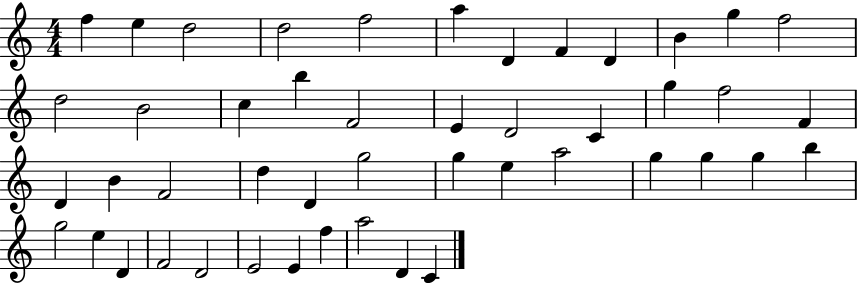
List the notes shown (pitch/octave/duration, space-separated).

F5/q E5/q D5/h D5/h F5/h A5/q D4/q F4/q D4/q B4/q G5/q F5/h D5/h B4/h C5/q B5/q F4/h E4/q D4/h C4/q G5/q F5/h F4/q D4/q B4/q F4/h D5/q D4/q G5/h G5/q E5/q A5/h G5/q G5/q G5/q B5/q G5/h E5/q D4/q F4/h D4/h E4/h E4/q F5/q A5/h D4/q C4/q